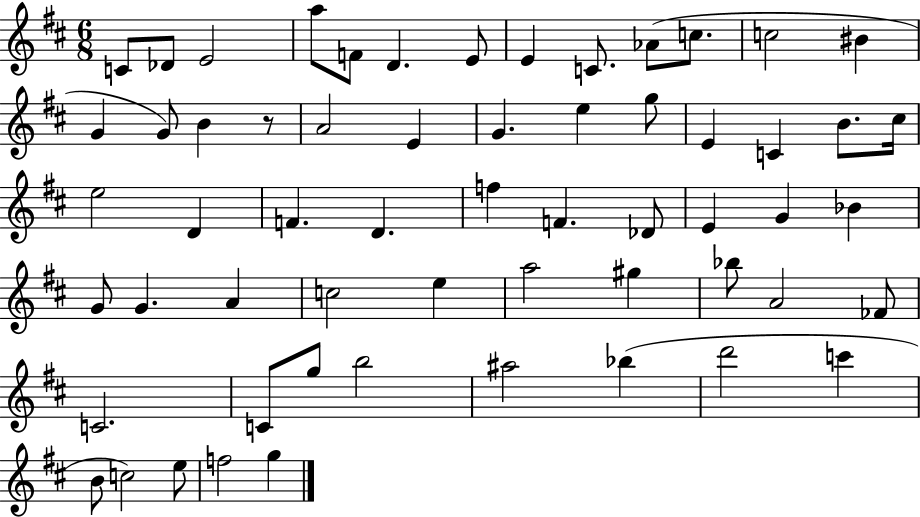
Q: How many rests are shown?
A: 1